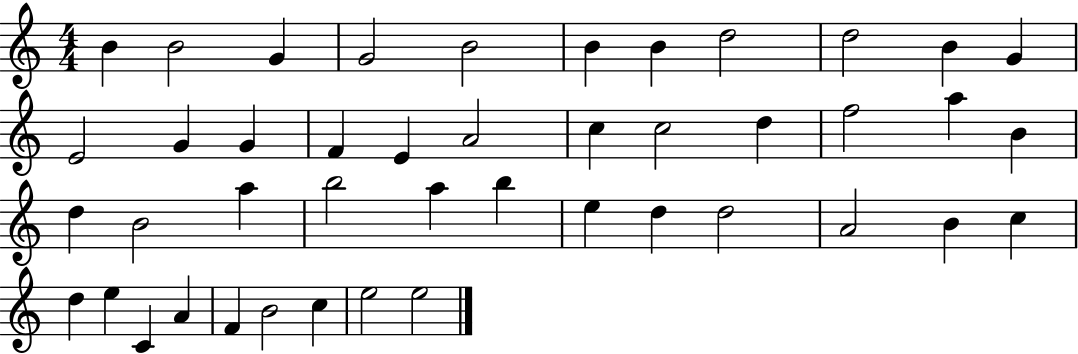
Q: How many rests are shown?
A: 0